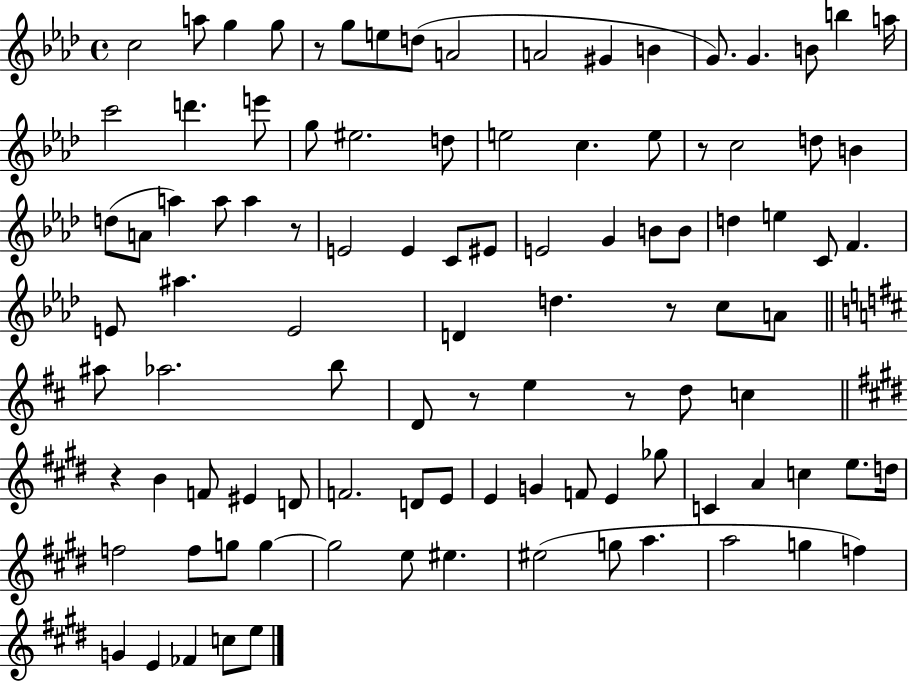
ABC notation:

X:1
T:
M:C
L:1/8
K:Ab
c4 =a g2 g | z g =e (=d =A4 | =A4 ^G2 =B2 | G3/2) G3 =B =b2 =a/2 |
c'4 =d'3 =e' | g ^e6 =d | =e4 c3 =e | z c4 =d =B2 |
(=d =A =a2) =a =a2 z | =E4 =E2 C ^E | =E4 G2 =B =B | =d2 =e2 C F3 |
=E ^a3 =E4 | =D2 =d3 z c =A ||
K:D
^a _a6 b | D z e2 z d =c2 ||
K:E
z2 B2 =F ^E2 =D | =F6 =D E | E2 =G2 =F E2 _g | =C2 A2 =c2 e3/2 =d/2 |
=f4 =f =g =g2- | =g4 e ^e3 | (^e4 =g a3 | a4 =g2 =f2) |
=G2 E2 _F2 =c e |]